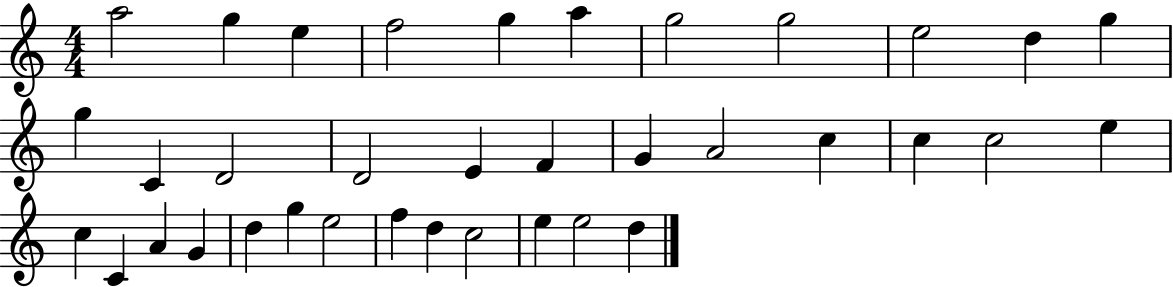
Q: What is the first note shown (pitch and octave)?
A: A5